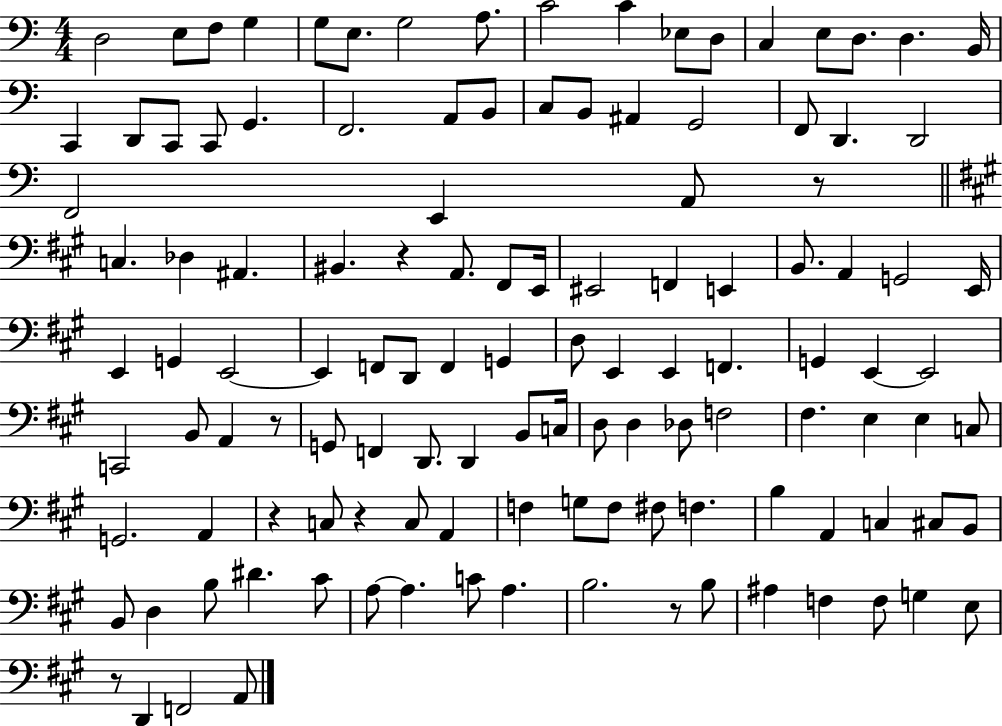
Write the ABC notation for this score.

X:1
T:
M:4/4
L:1/8
K:C clef=bass
D,4 E, F, G,2 | G, E,3/2 G,4 A,3/2 | C4 C2 _E, D, | C,2 E, D,3/2 D,3 B,,/2 |
C,,2 D,, C,, C,, G,,3 | F,,6 A,, B,, | C, B,, ^A,,2 G,,4 | F,, D,,3 D,,4 |
F,,4 E,,2 A,, z ||
K:A clef=bass
=C,3 _D,2 ^A,,3 | ^B,,3 z2 A,,3/2 F,, E,,/2 | ^E,,4 =F,,2 =E,,2 | B,,3/2 A,,2 =G,,4 E,,/2 |
E,,2 =G,,2 E,,4- | E,,2 =F,, D,, =F,,2 =G,,2 | D, E,,2 E,,2 =F,,3 | =G,,2 E,,2- E,,4 |
=C,,4 B,, A,,2 z | =G,, =F,,2 D,,3/2 D,,2 B,, =C,/2 | D, D,2 _D, =F,4 | F,3 E,2 E,2 =C, |
=G,,6 A,,2 | z2 =C, z2 =C, A,,2 | =F,2 =G, =F, ^F, =F,3 | B,2 A,,2 =C,2 ^C, B,, |
B,, D,2 B, ^D3 C | A,- A,3 =C A,3 | B,6 z B, | ^A,2 =F,2 =F, =G,2 E, |
z D,,2 =F,,4 A,, |]